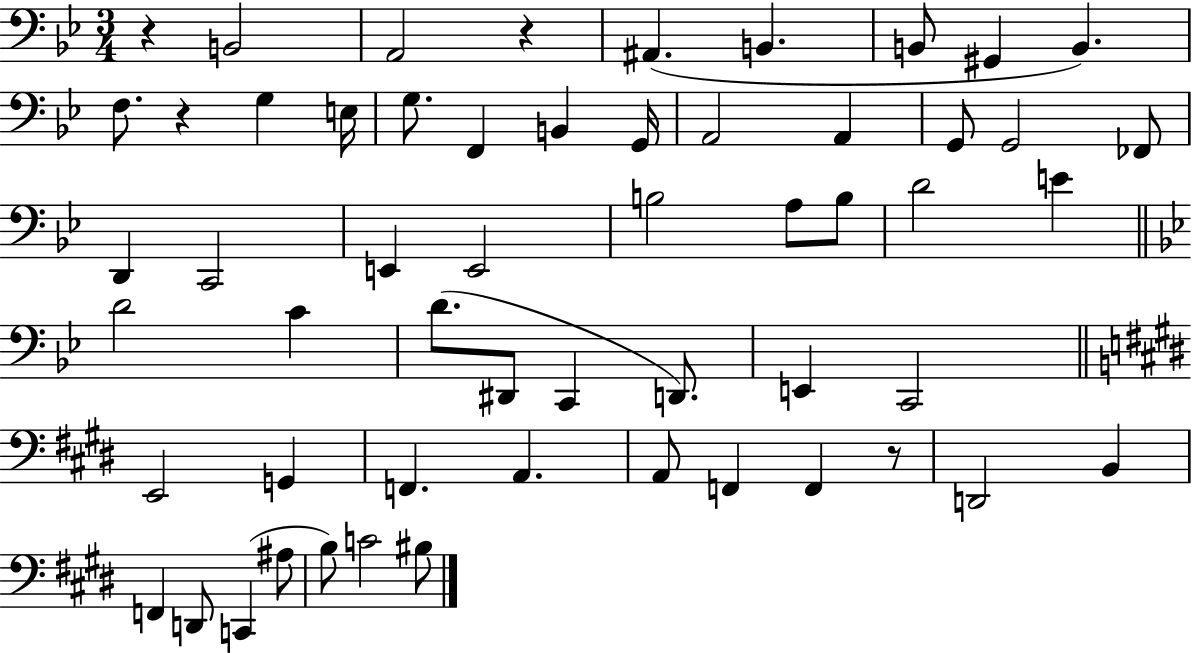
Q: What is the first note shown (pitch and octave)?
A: B2